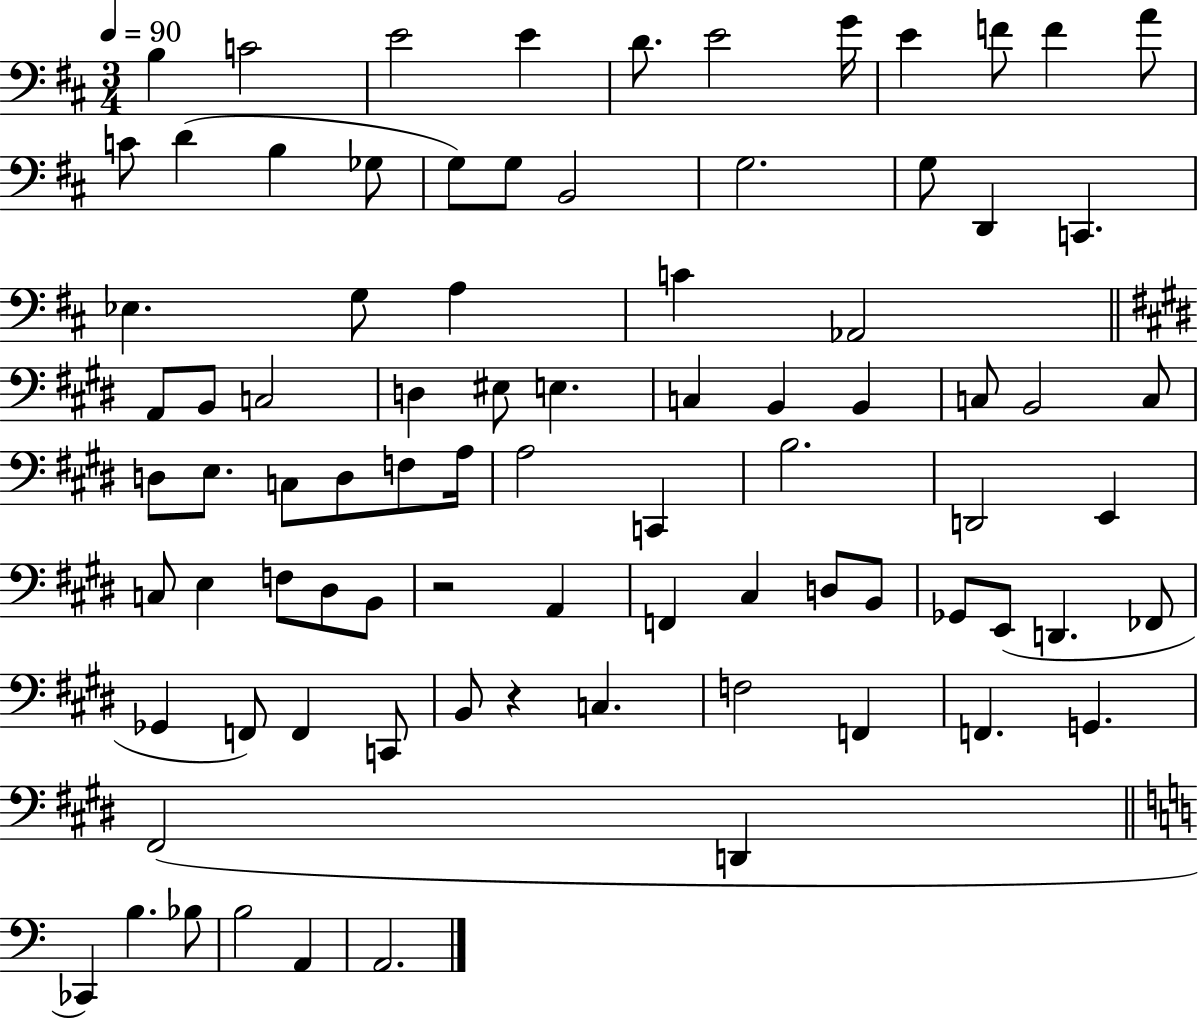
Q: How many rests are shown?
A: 2